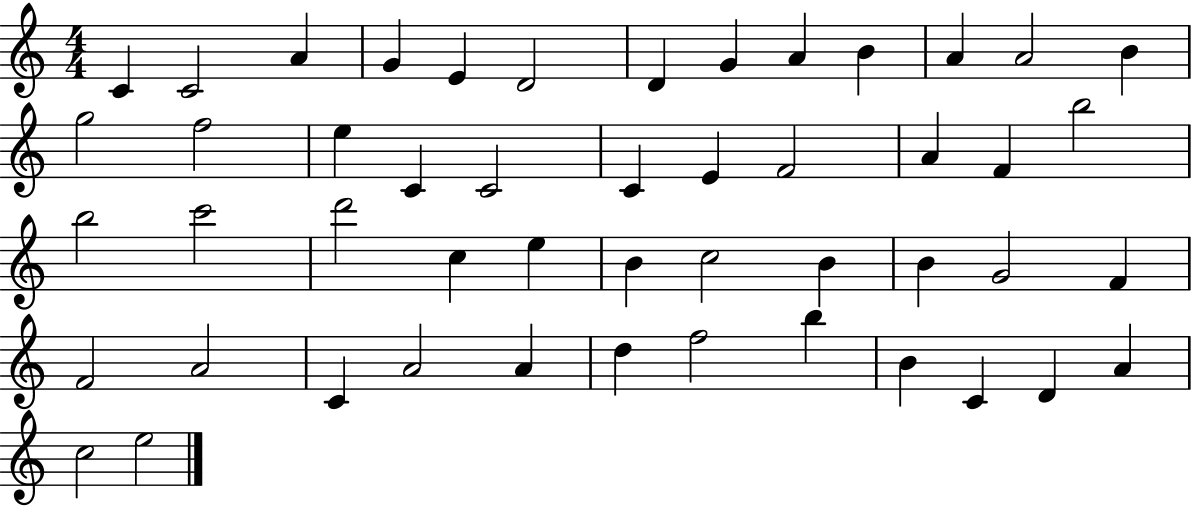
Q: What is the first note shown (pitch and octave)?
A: C4